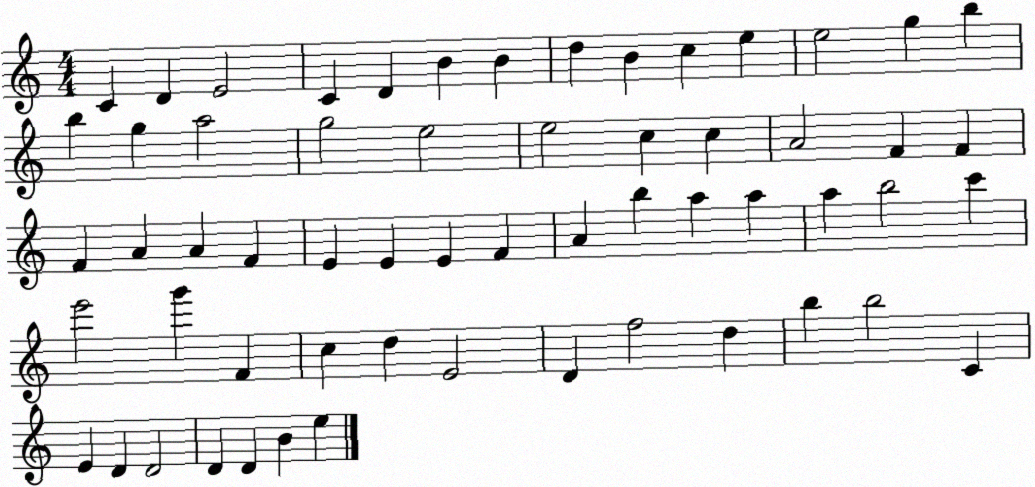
X:1
T:
M:4/4
L:1/8
K:C
C2 D2 E4 | C2 D2 B2 B2 | d2 B2 c2 e2 | e4 g2 b2 |
b2 g2 a4 | g4 e4 | e4 c2 c2 | A4 F2 F2 |
F2 A2 A2 F2 | E2 E2 E2 F2 | A2 b2 a2 a2 | a2 b4 c'2 |
e'4 g'2 F2 | c2 d2 E4 | D2 f4 d2 | b2 b4 C2 |
E2 D2 D4 | D2 D2 B2 e2 |]